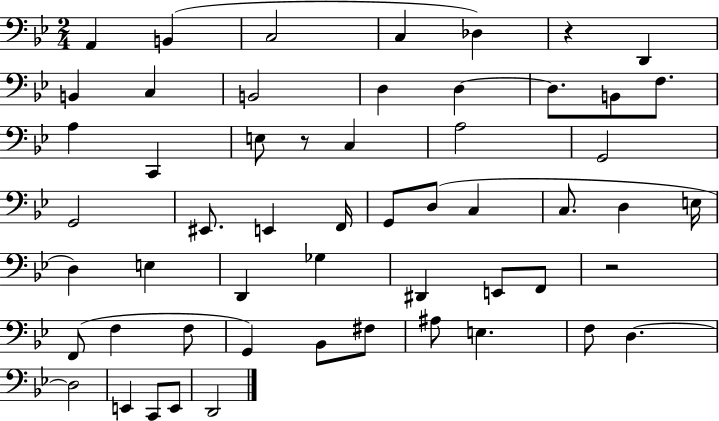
A2/q B2/q C3/h C3/q Db3/q R/q D2/q B2/q C3/q B2/h D3/q D3/q D3/e. B2/e F3/e. A3/q C2/q E3/e R/e C3/q A3/h G2/h G2/h E#2/e. E2/q F2/s G2/e D3/e C3/q C3/e. D3/q E3/s D3/q E3/q D2/q Gb3/q D#2/q E2/e F2/e R/h F2/e F3/q F3/e G2/q Bb2/e F#3/e A#3/e E3/q. F3/e D3/q. D3/h E2/q C2/e E2/e D2/h